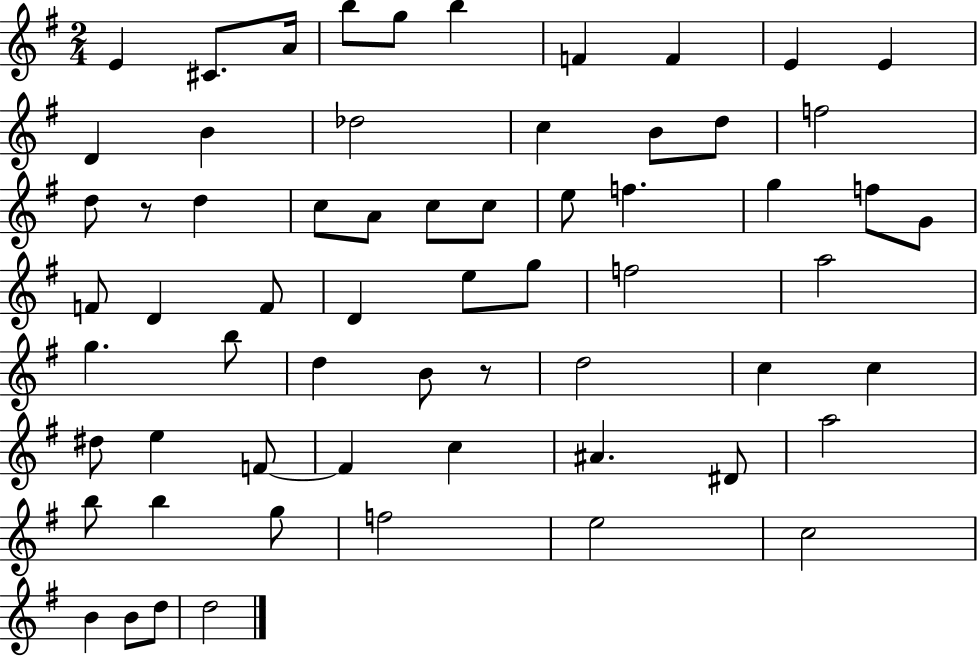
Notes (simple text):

E4/q C#4/e. A4/s B5/e G5/e B5/q F4/q F4/q E4/q E4/q D4/q B4/q Db5/h C5/q B4/e D5/e F5/h D5/e R/e D5/q C5/e A4/e C5/e C5/e E5/e F5/q. G5/q F5/e G4/e F4/e D4/q F4/e D4/q E5/e G5/e F5/h A5/h G5/q. B5/e D5/q B4/e R/e D5/h C5/q C5/q D#5/e E5/q F4/e F4/q C5/q A#4/q. D#4/e A5/h B5/e B5/q G5/e F5/h E5/h C5/h B4/q B4/e D5/e D5/h